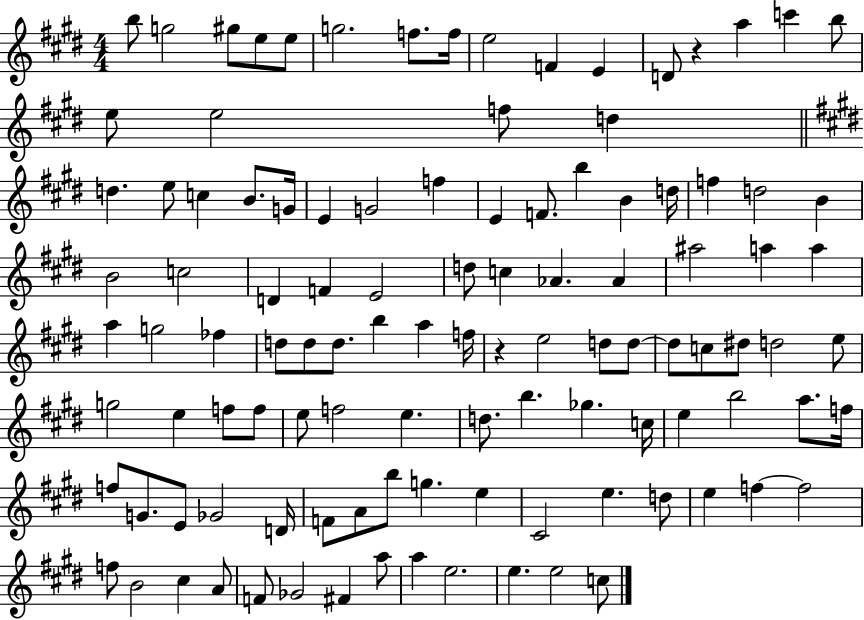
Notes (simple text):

B5/e G5/h G#5/e E5/e E5/e G5/h. F5/e. F5/s E5/h F4/q E4/q D4/e R/q A5/q C6/q B5/e E5/e E5/h F5/e D5/q D5/q. E5/e C5/q B4/e. G4/s E4/q G4/h F5/q E4/q F4/e. B5/q B4/q D5/s F5/q D5/h B4/q B4/h C5/h D4/q F4/q E4/h D5/e C5/q Ab4/q. Ab4/q A#5/h A5/q A5/q A5/q G5/h Fb5/q D5/e D5/e D5/e. B5/q A5/q F5/s R/q E5/h D5/e D5/e D5/e C5/e D#5/e D5/h E5/e G5/h E5/q F5/e F5/e E5/e F5/h E5/q. D5/e. B5/q. Gb5/q. C5/s E5/q B5/h A5/e. F5/s F5/e G4/e. E4/e Gb4/h D4/s F4/e A4/e B5/e G5/q. E5/q C#4/h E5/q. D5/e E5/q F5/q F5/h F5/e B4/h C#5/q A4/e F4/e Gb4/h F#4/q A5/e A5/q E5/h. E5/q. E5/h C5/e